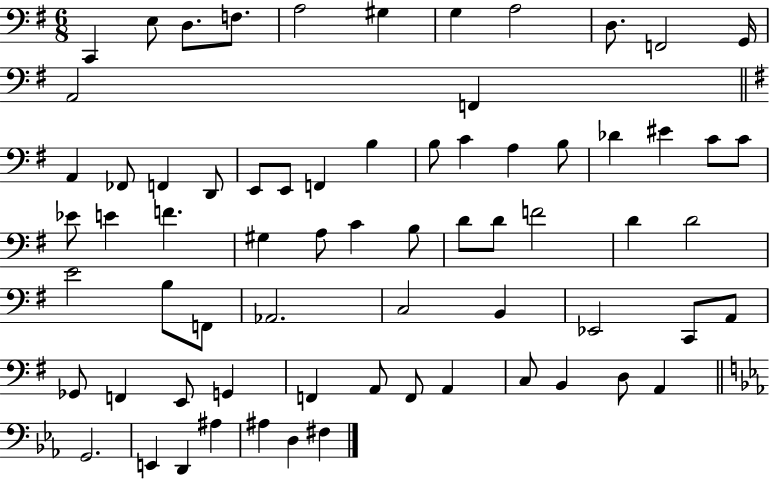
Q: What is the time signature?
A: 6/8